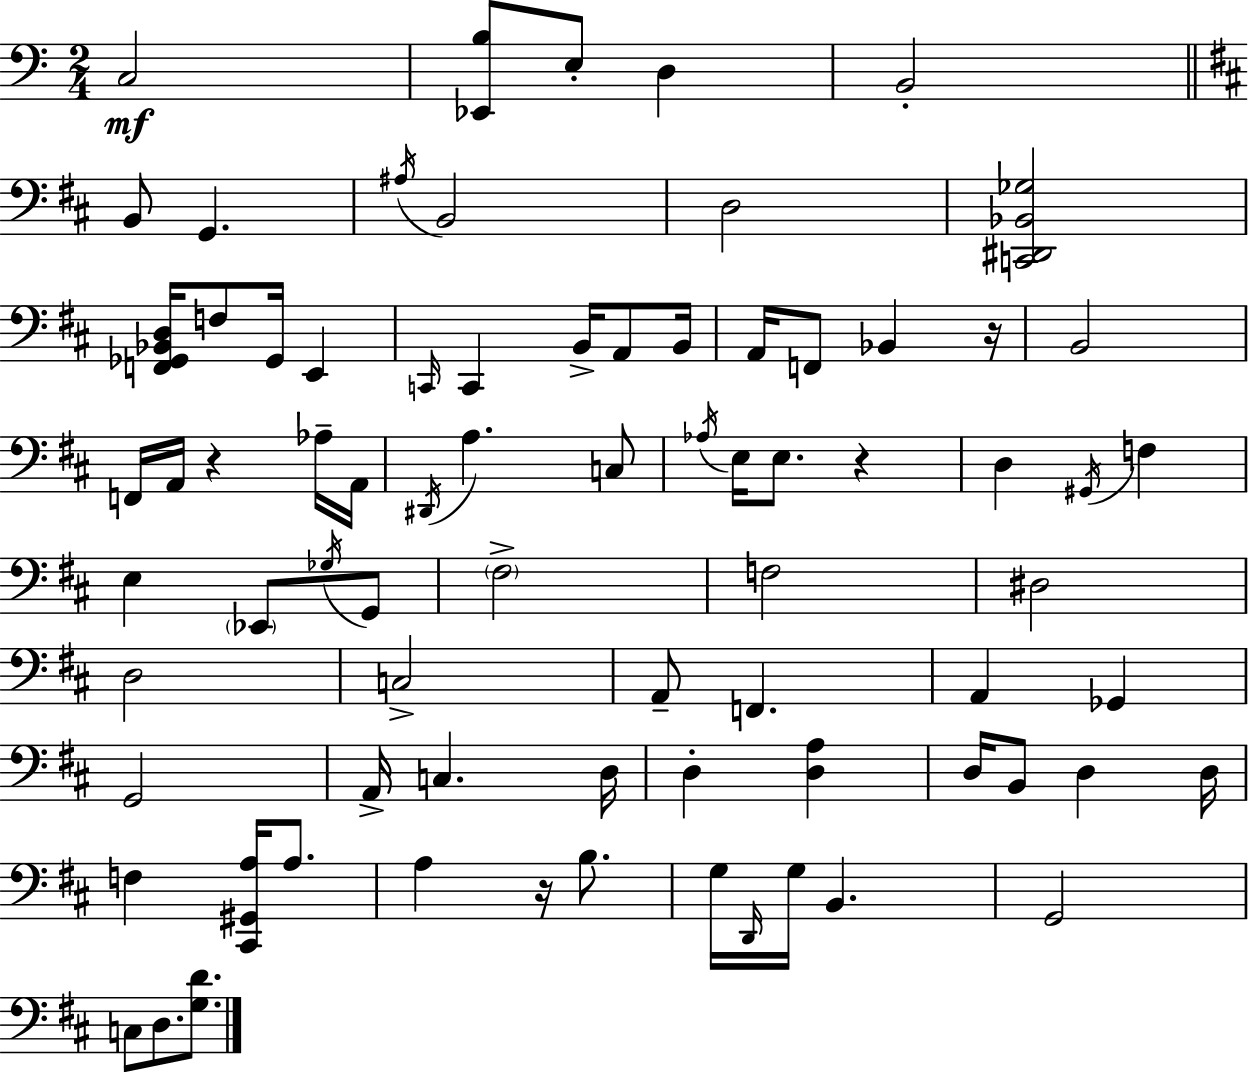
C3/h [Eb2,B3]/e E3/e D3/q B2/h B2/e G2/q. {A#3/s} B2/h D3/h [C2,D#2,Bb2,Gb3]/h [F2,Gb2,Bb2,D3]/s F3/e Gb2/s E2/q {C2/s} C2/q B2/s A2/e B2/s A2/s F2/e Bb2/q R/s B2/h F2/s A2/s R/q Ab3/s A2/s {D#2/s} A3/q. C3/e {Ab3/s} E3/s E3/e. R/q D3/q {G#2/s} F3/q E3/q Eb2/e {Gb3/s} G2/e F#3/h F3/h D#3/h D3/h C3/h A2/e F2/q. A2/q Gb2/q G2/h A2/s C3/q. D3/s D3/q [D3,A3]/q D3/s B2/e D3/q D3/s F3/q [C#2,G#2,A3]/s A3/e. A3/q R/s B3/e. G3/s {D2/s} G3/s B2/q. G2/h C3/e D3/e. [G3,D4]/e.